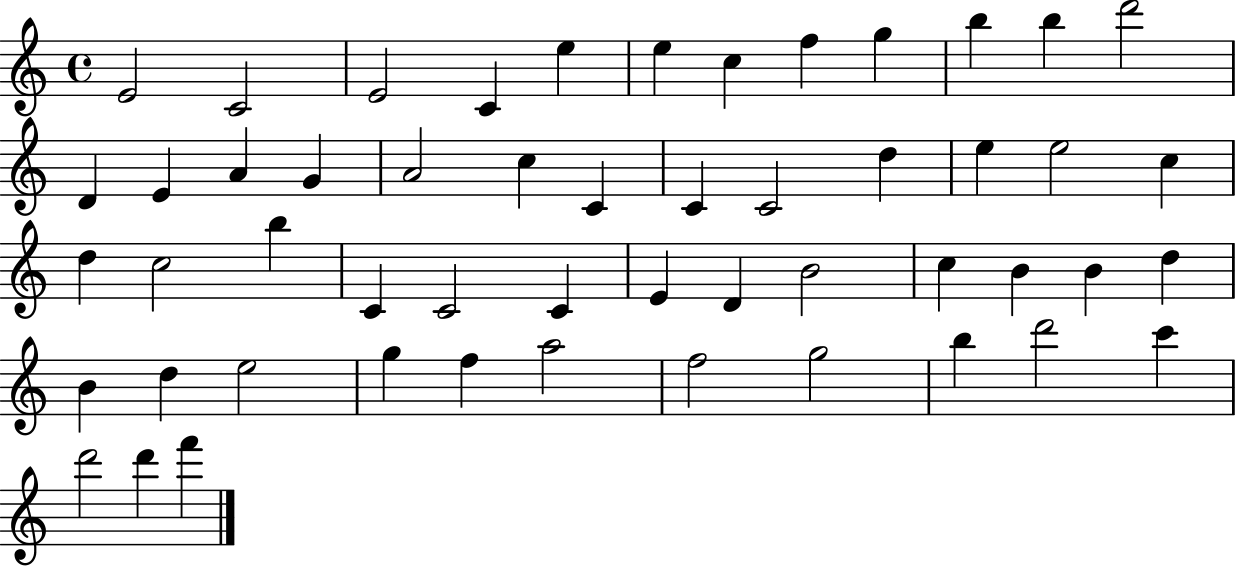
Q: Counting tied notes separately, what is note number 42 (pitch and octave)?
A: G5